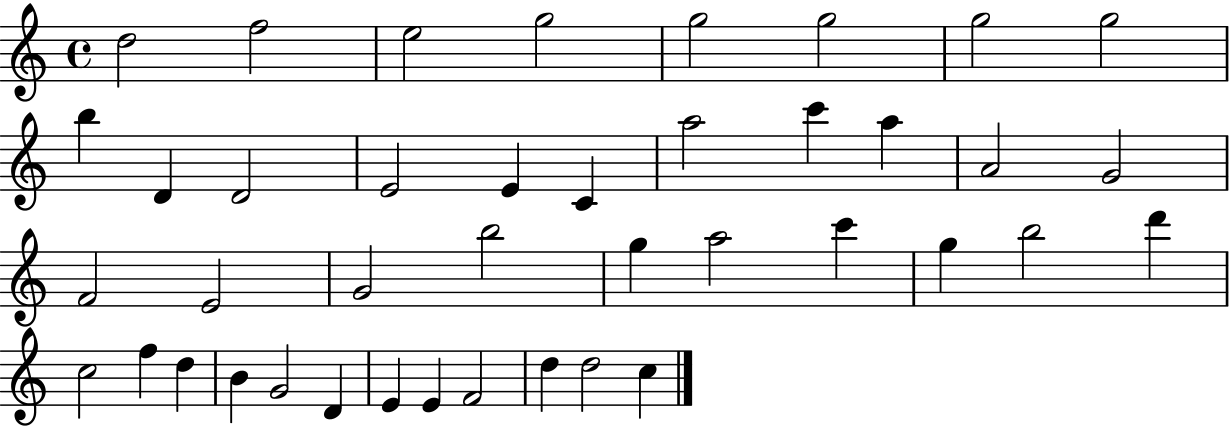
D5/h F5/h E5/h G5/h G5/h G5/h G5/h G5/h B5/q D4/q D4/h E4/h E4/q C4/q A5/h C6/q A5/q A4/h G4/h F4/h E4/h G4/h B5/h G5/q A5/h C6/q G5/q B5/h D6/q C5/h F5/q D5/q B4/q G4/h D4/q E4/q E4/q F4/h D5/q D5/h C5/q